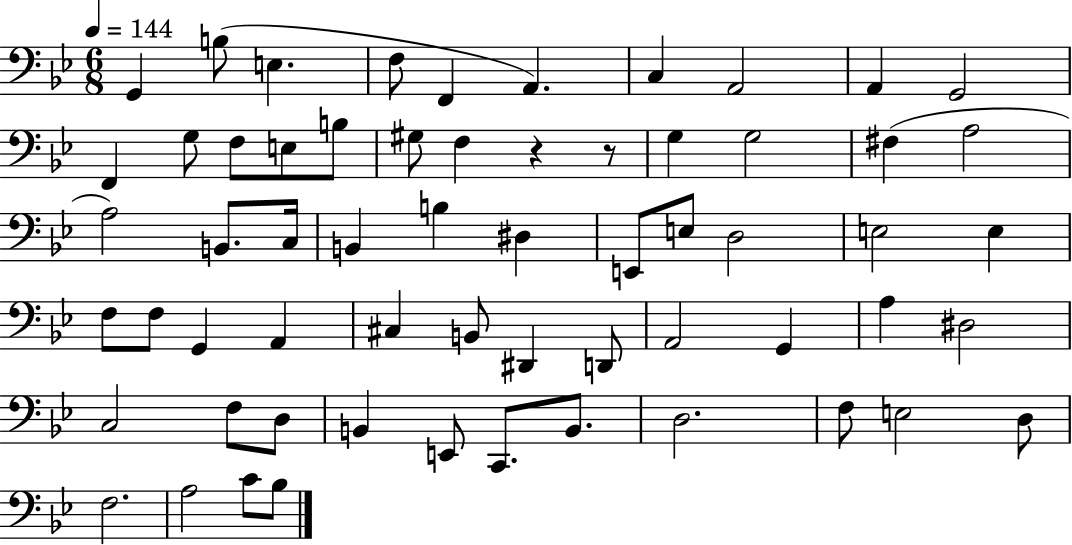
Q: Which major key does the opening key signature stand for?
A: Bb major